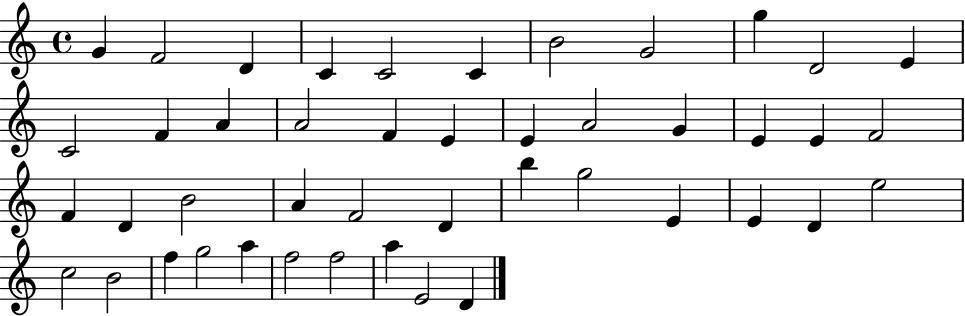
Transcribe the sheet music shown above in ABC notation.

X:1
T:
M:C
L:1/8
K:C
G2 F4 D2 | C2 C4 C2 | B4 G4 | g2 D4 E2 |
C4 F2 A2 | A4 F2 E2 | E2 A4 G2 | E2 E2 F4 |
F2 D2 B4 | A2 F4 D2 | b2 g4 E2 | E2 D2 e4 |
c4 B4 | f2 g4 a2 | f4 f4 | a2 E4 D2 |]